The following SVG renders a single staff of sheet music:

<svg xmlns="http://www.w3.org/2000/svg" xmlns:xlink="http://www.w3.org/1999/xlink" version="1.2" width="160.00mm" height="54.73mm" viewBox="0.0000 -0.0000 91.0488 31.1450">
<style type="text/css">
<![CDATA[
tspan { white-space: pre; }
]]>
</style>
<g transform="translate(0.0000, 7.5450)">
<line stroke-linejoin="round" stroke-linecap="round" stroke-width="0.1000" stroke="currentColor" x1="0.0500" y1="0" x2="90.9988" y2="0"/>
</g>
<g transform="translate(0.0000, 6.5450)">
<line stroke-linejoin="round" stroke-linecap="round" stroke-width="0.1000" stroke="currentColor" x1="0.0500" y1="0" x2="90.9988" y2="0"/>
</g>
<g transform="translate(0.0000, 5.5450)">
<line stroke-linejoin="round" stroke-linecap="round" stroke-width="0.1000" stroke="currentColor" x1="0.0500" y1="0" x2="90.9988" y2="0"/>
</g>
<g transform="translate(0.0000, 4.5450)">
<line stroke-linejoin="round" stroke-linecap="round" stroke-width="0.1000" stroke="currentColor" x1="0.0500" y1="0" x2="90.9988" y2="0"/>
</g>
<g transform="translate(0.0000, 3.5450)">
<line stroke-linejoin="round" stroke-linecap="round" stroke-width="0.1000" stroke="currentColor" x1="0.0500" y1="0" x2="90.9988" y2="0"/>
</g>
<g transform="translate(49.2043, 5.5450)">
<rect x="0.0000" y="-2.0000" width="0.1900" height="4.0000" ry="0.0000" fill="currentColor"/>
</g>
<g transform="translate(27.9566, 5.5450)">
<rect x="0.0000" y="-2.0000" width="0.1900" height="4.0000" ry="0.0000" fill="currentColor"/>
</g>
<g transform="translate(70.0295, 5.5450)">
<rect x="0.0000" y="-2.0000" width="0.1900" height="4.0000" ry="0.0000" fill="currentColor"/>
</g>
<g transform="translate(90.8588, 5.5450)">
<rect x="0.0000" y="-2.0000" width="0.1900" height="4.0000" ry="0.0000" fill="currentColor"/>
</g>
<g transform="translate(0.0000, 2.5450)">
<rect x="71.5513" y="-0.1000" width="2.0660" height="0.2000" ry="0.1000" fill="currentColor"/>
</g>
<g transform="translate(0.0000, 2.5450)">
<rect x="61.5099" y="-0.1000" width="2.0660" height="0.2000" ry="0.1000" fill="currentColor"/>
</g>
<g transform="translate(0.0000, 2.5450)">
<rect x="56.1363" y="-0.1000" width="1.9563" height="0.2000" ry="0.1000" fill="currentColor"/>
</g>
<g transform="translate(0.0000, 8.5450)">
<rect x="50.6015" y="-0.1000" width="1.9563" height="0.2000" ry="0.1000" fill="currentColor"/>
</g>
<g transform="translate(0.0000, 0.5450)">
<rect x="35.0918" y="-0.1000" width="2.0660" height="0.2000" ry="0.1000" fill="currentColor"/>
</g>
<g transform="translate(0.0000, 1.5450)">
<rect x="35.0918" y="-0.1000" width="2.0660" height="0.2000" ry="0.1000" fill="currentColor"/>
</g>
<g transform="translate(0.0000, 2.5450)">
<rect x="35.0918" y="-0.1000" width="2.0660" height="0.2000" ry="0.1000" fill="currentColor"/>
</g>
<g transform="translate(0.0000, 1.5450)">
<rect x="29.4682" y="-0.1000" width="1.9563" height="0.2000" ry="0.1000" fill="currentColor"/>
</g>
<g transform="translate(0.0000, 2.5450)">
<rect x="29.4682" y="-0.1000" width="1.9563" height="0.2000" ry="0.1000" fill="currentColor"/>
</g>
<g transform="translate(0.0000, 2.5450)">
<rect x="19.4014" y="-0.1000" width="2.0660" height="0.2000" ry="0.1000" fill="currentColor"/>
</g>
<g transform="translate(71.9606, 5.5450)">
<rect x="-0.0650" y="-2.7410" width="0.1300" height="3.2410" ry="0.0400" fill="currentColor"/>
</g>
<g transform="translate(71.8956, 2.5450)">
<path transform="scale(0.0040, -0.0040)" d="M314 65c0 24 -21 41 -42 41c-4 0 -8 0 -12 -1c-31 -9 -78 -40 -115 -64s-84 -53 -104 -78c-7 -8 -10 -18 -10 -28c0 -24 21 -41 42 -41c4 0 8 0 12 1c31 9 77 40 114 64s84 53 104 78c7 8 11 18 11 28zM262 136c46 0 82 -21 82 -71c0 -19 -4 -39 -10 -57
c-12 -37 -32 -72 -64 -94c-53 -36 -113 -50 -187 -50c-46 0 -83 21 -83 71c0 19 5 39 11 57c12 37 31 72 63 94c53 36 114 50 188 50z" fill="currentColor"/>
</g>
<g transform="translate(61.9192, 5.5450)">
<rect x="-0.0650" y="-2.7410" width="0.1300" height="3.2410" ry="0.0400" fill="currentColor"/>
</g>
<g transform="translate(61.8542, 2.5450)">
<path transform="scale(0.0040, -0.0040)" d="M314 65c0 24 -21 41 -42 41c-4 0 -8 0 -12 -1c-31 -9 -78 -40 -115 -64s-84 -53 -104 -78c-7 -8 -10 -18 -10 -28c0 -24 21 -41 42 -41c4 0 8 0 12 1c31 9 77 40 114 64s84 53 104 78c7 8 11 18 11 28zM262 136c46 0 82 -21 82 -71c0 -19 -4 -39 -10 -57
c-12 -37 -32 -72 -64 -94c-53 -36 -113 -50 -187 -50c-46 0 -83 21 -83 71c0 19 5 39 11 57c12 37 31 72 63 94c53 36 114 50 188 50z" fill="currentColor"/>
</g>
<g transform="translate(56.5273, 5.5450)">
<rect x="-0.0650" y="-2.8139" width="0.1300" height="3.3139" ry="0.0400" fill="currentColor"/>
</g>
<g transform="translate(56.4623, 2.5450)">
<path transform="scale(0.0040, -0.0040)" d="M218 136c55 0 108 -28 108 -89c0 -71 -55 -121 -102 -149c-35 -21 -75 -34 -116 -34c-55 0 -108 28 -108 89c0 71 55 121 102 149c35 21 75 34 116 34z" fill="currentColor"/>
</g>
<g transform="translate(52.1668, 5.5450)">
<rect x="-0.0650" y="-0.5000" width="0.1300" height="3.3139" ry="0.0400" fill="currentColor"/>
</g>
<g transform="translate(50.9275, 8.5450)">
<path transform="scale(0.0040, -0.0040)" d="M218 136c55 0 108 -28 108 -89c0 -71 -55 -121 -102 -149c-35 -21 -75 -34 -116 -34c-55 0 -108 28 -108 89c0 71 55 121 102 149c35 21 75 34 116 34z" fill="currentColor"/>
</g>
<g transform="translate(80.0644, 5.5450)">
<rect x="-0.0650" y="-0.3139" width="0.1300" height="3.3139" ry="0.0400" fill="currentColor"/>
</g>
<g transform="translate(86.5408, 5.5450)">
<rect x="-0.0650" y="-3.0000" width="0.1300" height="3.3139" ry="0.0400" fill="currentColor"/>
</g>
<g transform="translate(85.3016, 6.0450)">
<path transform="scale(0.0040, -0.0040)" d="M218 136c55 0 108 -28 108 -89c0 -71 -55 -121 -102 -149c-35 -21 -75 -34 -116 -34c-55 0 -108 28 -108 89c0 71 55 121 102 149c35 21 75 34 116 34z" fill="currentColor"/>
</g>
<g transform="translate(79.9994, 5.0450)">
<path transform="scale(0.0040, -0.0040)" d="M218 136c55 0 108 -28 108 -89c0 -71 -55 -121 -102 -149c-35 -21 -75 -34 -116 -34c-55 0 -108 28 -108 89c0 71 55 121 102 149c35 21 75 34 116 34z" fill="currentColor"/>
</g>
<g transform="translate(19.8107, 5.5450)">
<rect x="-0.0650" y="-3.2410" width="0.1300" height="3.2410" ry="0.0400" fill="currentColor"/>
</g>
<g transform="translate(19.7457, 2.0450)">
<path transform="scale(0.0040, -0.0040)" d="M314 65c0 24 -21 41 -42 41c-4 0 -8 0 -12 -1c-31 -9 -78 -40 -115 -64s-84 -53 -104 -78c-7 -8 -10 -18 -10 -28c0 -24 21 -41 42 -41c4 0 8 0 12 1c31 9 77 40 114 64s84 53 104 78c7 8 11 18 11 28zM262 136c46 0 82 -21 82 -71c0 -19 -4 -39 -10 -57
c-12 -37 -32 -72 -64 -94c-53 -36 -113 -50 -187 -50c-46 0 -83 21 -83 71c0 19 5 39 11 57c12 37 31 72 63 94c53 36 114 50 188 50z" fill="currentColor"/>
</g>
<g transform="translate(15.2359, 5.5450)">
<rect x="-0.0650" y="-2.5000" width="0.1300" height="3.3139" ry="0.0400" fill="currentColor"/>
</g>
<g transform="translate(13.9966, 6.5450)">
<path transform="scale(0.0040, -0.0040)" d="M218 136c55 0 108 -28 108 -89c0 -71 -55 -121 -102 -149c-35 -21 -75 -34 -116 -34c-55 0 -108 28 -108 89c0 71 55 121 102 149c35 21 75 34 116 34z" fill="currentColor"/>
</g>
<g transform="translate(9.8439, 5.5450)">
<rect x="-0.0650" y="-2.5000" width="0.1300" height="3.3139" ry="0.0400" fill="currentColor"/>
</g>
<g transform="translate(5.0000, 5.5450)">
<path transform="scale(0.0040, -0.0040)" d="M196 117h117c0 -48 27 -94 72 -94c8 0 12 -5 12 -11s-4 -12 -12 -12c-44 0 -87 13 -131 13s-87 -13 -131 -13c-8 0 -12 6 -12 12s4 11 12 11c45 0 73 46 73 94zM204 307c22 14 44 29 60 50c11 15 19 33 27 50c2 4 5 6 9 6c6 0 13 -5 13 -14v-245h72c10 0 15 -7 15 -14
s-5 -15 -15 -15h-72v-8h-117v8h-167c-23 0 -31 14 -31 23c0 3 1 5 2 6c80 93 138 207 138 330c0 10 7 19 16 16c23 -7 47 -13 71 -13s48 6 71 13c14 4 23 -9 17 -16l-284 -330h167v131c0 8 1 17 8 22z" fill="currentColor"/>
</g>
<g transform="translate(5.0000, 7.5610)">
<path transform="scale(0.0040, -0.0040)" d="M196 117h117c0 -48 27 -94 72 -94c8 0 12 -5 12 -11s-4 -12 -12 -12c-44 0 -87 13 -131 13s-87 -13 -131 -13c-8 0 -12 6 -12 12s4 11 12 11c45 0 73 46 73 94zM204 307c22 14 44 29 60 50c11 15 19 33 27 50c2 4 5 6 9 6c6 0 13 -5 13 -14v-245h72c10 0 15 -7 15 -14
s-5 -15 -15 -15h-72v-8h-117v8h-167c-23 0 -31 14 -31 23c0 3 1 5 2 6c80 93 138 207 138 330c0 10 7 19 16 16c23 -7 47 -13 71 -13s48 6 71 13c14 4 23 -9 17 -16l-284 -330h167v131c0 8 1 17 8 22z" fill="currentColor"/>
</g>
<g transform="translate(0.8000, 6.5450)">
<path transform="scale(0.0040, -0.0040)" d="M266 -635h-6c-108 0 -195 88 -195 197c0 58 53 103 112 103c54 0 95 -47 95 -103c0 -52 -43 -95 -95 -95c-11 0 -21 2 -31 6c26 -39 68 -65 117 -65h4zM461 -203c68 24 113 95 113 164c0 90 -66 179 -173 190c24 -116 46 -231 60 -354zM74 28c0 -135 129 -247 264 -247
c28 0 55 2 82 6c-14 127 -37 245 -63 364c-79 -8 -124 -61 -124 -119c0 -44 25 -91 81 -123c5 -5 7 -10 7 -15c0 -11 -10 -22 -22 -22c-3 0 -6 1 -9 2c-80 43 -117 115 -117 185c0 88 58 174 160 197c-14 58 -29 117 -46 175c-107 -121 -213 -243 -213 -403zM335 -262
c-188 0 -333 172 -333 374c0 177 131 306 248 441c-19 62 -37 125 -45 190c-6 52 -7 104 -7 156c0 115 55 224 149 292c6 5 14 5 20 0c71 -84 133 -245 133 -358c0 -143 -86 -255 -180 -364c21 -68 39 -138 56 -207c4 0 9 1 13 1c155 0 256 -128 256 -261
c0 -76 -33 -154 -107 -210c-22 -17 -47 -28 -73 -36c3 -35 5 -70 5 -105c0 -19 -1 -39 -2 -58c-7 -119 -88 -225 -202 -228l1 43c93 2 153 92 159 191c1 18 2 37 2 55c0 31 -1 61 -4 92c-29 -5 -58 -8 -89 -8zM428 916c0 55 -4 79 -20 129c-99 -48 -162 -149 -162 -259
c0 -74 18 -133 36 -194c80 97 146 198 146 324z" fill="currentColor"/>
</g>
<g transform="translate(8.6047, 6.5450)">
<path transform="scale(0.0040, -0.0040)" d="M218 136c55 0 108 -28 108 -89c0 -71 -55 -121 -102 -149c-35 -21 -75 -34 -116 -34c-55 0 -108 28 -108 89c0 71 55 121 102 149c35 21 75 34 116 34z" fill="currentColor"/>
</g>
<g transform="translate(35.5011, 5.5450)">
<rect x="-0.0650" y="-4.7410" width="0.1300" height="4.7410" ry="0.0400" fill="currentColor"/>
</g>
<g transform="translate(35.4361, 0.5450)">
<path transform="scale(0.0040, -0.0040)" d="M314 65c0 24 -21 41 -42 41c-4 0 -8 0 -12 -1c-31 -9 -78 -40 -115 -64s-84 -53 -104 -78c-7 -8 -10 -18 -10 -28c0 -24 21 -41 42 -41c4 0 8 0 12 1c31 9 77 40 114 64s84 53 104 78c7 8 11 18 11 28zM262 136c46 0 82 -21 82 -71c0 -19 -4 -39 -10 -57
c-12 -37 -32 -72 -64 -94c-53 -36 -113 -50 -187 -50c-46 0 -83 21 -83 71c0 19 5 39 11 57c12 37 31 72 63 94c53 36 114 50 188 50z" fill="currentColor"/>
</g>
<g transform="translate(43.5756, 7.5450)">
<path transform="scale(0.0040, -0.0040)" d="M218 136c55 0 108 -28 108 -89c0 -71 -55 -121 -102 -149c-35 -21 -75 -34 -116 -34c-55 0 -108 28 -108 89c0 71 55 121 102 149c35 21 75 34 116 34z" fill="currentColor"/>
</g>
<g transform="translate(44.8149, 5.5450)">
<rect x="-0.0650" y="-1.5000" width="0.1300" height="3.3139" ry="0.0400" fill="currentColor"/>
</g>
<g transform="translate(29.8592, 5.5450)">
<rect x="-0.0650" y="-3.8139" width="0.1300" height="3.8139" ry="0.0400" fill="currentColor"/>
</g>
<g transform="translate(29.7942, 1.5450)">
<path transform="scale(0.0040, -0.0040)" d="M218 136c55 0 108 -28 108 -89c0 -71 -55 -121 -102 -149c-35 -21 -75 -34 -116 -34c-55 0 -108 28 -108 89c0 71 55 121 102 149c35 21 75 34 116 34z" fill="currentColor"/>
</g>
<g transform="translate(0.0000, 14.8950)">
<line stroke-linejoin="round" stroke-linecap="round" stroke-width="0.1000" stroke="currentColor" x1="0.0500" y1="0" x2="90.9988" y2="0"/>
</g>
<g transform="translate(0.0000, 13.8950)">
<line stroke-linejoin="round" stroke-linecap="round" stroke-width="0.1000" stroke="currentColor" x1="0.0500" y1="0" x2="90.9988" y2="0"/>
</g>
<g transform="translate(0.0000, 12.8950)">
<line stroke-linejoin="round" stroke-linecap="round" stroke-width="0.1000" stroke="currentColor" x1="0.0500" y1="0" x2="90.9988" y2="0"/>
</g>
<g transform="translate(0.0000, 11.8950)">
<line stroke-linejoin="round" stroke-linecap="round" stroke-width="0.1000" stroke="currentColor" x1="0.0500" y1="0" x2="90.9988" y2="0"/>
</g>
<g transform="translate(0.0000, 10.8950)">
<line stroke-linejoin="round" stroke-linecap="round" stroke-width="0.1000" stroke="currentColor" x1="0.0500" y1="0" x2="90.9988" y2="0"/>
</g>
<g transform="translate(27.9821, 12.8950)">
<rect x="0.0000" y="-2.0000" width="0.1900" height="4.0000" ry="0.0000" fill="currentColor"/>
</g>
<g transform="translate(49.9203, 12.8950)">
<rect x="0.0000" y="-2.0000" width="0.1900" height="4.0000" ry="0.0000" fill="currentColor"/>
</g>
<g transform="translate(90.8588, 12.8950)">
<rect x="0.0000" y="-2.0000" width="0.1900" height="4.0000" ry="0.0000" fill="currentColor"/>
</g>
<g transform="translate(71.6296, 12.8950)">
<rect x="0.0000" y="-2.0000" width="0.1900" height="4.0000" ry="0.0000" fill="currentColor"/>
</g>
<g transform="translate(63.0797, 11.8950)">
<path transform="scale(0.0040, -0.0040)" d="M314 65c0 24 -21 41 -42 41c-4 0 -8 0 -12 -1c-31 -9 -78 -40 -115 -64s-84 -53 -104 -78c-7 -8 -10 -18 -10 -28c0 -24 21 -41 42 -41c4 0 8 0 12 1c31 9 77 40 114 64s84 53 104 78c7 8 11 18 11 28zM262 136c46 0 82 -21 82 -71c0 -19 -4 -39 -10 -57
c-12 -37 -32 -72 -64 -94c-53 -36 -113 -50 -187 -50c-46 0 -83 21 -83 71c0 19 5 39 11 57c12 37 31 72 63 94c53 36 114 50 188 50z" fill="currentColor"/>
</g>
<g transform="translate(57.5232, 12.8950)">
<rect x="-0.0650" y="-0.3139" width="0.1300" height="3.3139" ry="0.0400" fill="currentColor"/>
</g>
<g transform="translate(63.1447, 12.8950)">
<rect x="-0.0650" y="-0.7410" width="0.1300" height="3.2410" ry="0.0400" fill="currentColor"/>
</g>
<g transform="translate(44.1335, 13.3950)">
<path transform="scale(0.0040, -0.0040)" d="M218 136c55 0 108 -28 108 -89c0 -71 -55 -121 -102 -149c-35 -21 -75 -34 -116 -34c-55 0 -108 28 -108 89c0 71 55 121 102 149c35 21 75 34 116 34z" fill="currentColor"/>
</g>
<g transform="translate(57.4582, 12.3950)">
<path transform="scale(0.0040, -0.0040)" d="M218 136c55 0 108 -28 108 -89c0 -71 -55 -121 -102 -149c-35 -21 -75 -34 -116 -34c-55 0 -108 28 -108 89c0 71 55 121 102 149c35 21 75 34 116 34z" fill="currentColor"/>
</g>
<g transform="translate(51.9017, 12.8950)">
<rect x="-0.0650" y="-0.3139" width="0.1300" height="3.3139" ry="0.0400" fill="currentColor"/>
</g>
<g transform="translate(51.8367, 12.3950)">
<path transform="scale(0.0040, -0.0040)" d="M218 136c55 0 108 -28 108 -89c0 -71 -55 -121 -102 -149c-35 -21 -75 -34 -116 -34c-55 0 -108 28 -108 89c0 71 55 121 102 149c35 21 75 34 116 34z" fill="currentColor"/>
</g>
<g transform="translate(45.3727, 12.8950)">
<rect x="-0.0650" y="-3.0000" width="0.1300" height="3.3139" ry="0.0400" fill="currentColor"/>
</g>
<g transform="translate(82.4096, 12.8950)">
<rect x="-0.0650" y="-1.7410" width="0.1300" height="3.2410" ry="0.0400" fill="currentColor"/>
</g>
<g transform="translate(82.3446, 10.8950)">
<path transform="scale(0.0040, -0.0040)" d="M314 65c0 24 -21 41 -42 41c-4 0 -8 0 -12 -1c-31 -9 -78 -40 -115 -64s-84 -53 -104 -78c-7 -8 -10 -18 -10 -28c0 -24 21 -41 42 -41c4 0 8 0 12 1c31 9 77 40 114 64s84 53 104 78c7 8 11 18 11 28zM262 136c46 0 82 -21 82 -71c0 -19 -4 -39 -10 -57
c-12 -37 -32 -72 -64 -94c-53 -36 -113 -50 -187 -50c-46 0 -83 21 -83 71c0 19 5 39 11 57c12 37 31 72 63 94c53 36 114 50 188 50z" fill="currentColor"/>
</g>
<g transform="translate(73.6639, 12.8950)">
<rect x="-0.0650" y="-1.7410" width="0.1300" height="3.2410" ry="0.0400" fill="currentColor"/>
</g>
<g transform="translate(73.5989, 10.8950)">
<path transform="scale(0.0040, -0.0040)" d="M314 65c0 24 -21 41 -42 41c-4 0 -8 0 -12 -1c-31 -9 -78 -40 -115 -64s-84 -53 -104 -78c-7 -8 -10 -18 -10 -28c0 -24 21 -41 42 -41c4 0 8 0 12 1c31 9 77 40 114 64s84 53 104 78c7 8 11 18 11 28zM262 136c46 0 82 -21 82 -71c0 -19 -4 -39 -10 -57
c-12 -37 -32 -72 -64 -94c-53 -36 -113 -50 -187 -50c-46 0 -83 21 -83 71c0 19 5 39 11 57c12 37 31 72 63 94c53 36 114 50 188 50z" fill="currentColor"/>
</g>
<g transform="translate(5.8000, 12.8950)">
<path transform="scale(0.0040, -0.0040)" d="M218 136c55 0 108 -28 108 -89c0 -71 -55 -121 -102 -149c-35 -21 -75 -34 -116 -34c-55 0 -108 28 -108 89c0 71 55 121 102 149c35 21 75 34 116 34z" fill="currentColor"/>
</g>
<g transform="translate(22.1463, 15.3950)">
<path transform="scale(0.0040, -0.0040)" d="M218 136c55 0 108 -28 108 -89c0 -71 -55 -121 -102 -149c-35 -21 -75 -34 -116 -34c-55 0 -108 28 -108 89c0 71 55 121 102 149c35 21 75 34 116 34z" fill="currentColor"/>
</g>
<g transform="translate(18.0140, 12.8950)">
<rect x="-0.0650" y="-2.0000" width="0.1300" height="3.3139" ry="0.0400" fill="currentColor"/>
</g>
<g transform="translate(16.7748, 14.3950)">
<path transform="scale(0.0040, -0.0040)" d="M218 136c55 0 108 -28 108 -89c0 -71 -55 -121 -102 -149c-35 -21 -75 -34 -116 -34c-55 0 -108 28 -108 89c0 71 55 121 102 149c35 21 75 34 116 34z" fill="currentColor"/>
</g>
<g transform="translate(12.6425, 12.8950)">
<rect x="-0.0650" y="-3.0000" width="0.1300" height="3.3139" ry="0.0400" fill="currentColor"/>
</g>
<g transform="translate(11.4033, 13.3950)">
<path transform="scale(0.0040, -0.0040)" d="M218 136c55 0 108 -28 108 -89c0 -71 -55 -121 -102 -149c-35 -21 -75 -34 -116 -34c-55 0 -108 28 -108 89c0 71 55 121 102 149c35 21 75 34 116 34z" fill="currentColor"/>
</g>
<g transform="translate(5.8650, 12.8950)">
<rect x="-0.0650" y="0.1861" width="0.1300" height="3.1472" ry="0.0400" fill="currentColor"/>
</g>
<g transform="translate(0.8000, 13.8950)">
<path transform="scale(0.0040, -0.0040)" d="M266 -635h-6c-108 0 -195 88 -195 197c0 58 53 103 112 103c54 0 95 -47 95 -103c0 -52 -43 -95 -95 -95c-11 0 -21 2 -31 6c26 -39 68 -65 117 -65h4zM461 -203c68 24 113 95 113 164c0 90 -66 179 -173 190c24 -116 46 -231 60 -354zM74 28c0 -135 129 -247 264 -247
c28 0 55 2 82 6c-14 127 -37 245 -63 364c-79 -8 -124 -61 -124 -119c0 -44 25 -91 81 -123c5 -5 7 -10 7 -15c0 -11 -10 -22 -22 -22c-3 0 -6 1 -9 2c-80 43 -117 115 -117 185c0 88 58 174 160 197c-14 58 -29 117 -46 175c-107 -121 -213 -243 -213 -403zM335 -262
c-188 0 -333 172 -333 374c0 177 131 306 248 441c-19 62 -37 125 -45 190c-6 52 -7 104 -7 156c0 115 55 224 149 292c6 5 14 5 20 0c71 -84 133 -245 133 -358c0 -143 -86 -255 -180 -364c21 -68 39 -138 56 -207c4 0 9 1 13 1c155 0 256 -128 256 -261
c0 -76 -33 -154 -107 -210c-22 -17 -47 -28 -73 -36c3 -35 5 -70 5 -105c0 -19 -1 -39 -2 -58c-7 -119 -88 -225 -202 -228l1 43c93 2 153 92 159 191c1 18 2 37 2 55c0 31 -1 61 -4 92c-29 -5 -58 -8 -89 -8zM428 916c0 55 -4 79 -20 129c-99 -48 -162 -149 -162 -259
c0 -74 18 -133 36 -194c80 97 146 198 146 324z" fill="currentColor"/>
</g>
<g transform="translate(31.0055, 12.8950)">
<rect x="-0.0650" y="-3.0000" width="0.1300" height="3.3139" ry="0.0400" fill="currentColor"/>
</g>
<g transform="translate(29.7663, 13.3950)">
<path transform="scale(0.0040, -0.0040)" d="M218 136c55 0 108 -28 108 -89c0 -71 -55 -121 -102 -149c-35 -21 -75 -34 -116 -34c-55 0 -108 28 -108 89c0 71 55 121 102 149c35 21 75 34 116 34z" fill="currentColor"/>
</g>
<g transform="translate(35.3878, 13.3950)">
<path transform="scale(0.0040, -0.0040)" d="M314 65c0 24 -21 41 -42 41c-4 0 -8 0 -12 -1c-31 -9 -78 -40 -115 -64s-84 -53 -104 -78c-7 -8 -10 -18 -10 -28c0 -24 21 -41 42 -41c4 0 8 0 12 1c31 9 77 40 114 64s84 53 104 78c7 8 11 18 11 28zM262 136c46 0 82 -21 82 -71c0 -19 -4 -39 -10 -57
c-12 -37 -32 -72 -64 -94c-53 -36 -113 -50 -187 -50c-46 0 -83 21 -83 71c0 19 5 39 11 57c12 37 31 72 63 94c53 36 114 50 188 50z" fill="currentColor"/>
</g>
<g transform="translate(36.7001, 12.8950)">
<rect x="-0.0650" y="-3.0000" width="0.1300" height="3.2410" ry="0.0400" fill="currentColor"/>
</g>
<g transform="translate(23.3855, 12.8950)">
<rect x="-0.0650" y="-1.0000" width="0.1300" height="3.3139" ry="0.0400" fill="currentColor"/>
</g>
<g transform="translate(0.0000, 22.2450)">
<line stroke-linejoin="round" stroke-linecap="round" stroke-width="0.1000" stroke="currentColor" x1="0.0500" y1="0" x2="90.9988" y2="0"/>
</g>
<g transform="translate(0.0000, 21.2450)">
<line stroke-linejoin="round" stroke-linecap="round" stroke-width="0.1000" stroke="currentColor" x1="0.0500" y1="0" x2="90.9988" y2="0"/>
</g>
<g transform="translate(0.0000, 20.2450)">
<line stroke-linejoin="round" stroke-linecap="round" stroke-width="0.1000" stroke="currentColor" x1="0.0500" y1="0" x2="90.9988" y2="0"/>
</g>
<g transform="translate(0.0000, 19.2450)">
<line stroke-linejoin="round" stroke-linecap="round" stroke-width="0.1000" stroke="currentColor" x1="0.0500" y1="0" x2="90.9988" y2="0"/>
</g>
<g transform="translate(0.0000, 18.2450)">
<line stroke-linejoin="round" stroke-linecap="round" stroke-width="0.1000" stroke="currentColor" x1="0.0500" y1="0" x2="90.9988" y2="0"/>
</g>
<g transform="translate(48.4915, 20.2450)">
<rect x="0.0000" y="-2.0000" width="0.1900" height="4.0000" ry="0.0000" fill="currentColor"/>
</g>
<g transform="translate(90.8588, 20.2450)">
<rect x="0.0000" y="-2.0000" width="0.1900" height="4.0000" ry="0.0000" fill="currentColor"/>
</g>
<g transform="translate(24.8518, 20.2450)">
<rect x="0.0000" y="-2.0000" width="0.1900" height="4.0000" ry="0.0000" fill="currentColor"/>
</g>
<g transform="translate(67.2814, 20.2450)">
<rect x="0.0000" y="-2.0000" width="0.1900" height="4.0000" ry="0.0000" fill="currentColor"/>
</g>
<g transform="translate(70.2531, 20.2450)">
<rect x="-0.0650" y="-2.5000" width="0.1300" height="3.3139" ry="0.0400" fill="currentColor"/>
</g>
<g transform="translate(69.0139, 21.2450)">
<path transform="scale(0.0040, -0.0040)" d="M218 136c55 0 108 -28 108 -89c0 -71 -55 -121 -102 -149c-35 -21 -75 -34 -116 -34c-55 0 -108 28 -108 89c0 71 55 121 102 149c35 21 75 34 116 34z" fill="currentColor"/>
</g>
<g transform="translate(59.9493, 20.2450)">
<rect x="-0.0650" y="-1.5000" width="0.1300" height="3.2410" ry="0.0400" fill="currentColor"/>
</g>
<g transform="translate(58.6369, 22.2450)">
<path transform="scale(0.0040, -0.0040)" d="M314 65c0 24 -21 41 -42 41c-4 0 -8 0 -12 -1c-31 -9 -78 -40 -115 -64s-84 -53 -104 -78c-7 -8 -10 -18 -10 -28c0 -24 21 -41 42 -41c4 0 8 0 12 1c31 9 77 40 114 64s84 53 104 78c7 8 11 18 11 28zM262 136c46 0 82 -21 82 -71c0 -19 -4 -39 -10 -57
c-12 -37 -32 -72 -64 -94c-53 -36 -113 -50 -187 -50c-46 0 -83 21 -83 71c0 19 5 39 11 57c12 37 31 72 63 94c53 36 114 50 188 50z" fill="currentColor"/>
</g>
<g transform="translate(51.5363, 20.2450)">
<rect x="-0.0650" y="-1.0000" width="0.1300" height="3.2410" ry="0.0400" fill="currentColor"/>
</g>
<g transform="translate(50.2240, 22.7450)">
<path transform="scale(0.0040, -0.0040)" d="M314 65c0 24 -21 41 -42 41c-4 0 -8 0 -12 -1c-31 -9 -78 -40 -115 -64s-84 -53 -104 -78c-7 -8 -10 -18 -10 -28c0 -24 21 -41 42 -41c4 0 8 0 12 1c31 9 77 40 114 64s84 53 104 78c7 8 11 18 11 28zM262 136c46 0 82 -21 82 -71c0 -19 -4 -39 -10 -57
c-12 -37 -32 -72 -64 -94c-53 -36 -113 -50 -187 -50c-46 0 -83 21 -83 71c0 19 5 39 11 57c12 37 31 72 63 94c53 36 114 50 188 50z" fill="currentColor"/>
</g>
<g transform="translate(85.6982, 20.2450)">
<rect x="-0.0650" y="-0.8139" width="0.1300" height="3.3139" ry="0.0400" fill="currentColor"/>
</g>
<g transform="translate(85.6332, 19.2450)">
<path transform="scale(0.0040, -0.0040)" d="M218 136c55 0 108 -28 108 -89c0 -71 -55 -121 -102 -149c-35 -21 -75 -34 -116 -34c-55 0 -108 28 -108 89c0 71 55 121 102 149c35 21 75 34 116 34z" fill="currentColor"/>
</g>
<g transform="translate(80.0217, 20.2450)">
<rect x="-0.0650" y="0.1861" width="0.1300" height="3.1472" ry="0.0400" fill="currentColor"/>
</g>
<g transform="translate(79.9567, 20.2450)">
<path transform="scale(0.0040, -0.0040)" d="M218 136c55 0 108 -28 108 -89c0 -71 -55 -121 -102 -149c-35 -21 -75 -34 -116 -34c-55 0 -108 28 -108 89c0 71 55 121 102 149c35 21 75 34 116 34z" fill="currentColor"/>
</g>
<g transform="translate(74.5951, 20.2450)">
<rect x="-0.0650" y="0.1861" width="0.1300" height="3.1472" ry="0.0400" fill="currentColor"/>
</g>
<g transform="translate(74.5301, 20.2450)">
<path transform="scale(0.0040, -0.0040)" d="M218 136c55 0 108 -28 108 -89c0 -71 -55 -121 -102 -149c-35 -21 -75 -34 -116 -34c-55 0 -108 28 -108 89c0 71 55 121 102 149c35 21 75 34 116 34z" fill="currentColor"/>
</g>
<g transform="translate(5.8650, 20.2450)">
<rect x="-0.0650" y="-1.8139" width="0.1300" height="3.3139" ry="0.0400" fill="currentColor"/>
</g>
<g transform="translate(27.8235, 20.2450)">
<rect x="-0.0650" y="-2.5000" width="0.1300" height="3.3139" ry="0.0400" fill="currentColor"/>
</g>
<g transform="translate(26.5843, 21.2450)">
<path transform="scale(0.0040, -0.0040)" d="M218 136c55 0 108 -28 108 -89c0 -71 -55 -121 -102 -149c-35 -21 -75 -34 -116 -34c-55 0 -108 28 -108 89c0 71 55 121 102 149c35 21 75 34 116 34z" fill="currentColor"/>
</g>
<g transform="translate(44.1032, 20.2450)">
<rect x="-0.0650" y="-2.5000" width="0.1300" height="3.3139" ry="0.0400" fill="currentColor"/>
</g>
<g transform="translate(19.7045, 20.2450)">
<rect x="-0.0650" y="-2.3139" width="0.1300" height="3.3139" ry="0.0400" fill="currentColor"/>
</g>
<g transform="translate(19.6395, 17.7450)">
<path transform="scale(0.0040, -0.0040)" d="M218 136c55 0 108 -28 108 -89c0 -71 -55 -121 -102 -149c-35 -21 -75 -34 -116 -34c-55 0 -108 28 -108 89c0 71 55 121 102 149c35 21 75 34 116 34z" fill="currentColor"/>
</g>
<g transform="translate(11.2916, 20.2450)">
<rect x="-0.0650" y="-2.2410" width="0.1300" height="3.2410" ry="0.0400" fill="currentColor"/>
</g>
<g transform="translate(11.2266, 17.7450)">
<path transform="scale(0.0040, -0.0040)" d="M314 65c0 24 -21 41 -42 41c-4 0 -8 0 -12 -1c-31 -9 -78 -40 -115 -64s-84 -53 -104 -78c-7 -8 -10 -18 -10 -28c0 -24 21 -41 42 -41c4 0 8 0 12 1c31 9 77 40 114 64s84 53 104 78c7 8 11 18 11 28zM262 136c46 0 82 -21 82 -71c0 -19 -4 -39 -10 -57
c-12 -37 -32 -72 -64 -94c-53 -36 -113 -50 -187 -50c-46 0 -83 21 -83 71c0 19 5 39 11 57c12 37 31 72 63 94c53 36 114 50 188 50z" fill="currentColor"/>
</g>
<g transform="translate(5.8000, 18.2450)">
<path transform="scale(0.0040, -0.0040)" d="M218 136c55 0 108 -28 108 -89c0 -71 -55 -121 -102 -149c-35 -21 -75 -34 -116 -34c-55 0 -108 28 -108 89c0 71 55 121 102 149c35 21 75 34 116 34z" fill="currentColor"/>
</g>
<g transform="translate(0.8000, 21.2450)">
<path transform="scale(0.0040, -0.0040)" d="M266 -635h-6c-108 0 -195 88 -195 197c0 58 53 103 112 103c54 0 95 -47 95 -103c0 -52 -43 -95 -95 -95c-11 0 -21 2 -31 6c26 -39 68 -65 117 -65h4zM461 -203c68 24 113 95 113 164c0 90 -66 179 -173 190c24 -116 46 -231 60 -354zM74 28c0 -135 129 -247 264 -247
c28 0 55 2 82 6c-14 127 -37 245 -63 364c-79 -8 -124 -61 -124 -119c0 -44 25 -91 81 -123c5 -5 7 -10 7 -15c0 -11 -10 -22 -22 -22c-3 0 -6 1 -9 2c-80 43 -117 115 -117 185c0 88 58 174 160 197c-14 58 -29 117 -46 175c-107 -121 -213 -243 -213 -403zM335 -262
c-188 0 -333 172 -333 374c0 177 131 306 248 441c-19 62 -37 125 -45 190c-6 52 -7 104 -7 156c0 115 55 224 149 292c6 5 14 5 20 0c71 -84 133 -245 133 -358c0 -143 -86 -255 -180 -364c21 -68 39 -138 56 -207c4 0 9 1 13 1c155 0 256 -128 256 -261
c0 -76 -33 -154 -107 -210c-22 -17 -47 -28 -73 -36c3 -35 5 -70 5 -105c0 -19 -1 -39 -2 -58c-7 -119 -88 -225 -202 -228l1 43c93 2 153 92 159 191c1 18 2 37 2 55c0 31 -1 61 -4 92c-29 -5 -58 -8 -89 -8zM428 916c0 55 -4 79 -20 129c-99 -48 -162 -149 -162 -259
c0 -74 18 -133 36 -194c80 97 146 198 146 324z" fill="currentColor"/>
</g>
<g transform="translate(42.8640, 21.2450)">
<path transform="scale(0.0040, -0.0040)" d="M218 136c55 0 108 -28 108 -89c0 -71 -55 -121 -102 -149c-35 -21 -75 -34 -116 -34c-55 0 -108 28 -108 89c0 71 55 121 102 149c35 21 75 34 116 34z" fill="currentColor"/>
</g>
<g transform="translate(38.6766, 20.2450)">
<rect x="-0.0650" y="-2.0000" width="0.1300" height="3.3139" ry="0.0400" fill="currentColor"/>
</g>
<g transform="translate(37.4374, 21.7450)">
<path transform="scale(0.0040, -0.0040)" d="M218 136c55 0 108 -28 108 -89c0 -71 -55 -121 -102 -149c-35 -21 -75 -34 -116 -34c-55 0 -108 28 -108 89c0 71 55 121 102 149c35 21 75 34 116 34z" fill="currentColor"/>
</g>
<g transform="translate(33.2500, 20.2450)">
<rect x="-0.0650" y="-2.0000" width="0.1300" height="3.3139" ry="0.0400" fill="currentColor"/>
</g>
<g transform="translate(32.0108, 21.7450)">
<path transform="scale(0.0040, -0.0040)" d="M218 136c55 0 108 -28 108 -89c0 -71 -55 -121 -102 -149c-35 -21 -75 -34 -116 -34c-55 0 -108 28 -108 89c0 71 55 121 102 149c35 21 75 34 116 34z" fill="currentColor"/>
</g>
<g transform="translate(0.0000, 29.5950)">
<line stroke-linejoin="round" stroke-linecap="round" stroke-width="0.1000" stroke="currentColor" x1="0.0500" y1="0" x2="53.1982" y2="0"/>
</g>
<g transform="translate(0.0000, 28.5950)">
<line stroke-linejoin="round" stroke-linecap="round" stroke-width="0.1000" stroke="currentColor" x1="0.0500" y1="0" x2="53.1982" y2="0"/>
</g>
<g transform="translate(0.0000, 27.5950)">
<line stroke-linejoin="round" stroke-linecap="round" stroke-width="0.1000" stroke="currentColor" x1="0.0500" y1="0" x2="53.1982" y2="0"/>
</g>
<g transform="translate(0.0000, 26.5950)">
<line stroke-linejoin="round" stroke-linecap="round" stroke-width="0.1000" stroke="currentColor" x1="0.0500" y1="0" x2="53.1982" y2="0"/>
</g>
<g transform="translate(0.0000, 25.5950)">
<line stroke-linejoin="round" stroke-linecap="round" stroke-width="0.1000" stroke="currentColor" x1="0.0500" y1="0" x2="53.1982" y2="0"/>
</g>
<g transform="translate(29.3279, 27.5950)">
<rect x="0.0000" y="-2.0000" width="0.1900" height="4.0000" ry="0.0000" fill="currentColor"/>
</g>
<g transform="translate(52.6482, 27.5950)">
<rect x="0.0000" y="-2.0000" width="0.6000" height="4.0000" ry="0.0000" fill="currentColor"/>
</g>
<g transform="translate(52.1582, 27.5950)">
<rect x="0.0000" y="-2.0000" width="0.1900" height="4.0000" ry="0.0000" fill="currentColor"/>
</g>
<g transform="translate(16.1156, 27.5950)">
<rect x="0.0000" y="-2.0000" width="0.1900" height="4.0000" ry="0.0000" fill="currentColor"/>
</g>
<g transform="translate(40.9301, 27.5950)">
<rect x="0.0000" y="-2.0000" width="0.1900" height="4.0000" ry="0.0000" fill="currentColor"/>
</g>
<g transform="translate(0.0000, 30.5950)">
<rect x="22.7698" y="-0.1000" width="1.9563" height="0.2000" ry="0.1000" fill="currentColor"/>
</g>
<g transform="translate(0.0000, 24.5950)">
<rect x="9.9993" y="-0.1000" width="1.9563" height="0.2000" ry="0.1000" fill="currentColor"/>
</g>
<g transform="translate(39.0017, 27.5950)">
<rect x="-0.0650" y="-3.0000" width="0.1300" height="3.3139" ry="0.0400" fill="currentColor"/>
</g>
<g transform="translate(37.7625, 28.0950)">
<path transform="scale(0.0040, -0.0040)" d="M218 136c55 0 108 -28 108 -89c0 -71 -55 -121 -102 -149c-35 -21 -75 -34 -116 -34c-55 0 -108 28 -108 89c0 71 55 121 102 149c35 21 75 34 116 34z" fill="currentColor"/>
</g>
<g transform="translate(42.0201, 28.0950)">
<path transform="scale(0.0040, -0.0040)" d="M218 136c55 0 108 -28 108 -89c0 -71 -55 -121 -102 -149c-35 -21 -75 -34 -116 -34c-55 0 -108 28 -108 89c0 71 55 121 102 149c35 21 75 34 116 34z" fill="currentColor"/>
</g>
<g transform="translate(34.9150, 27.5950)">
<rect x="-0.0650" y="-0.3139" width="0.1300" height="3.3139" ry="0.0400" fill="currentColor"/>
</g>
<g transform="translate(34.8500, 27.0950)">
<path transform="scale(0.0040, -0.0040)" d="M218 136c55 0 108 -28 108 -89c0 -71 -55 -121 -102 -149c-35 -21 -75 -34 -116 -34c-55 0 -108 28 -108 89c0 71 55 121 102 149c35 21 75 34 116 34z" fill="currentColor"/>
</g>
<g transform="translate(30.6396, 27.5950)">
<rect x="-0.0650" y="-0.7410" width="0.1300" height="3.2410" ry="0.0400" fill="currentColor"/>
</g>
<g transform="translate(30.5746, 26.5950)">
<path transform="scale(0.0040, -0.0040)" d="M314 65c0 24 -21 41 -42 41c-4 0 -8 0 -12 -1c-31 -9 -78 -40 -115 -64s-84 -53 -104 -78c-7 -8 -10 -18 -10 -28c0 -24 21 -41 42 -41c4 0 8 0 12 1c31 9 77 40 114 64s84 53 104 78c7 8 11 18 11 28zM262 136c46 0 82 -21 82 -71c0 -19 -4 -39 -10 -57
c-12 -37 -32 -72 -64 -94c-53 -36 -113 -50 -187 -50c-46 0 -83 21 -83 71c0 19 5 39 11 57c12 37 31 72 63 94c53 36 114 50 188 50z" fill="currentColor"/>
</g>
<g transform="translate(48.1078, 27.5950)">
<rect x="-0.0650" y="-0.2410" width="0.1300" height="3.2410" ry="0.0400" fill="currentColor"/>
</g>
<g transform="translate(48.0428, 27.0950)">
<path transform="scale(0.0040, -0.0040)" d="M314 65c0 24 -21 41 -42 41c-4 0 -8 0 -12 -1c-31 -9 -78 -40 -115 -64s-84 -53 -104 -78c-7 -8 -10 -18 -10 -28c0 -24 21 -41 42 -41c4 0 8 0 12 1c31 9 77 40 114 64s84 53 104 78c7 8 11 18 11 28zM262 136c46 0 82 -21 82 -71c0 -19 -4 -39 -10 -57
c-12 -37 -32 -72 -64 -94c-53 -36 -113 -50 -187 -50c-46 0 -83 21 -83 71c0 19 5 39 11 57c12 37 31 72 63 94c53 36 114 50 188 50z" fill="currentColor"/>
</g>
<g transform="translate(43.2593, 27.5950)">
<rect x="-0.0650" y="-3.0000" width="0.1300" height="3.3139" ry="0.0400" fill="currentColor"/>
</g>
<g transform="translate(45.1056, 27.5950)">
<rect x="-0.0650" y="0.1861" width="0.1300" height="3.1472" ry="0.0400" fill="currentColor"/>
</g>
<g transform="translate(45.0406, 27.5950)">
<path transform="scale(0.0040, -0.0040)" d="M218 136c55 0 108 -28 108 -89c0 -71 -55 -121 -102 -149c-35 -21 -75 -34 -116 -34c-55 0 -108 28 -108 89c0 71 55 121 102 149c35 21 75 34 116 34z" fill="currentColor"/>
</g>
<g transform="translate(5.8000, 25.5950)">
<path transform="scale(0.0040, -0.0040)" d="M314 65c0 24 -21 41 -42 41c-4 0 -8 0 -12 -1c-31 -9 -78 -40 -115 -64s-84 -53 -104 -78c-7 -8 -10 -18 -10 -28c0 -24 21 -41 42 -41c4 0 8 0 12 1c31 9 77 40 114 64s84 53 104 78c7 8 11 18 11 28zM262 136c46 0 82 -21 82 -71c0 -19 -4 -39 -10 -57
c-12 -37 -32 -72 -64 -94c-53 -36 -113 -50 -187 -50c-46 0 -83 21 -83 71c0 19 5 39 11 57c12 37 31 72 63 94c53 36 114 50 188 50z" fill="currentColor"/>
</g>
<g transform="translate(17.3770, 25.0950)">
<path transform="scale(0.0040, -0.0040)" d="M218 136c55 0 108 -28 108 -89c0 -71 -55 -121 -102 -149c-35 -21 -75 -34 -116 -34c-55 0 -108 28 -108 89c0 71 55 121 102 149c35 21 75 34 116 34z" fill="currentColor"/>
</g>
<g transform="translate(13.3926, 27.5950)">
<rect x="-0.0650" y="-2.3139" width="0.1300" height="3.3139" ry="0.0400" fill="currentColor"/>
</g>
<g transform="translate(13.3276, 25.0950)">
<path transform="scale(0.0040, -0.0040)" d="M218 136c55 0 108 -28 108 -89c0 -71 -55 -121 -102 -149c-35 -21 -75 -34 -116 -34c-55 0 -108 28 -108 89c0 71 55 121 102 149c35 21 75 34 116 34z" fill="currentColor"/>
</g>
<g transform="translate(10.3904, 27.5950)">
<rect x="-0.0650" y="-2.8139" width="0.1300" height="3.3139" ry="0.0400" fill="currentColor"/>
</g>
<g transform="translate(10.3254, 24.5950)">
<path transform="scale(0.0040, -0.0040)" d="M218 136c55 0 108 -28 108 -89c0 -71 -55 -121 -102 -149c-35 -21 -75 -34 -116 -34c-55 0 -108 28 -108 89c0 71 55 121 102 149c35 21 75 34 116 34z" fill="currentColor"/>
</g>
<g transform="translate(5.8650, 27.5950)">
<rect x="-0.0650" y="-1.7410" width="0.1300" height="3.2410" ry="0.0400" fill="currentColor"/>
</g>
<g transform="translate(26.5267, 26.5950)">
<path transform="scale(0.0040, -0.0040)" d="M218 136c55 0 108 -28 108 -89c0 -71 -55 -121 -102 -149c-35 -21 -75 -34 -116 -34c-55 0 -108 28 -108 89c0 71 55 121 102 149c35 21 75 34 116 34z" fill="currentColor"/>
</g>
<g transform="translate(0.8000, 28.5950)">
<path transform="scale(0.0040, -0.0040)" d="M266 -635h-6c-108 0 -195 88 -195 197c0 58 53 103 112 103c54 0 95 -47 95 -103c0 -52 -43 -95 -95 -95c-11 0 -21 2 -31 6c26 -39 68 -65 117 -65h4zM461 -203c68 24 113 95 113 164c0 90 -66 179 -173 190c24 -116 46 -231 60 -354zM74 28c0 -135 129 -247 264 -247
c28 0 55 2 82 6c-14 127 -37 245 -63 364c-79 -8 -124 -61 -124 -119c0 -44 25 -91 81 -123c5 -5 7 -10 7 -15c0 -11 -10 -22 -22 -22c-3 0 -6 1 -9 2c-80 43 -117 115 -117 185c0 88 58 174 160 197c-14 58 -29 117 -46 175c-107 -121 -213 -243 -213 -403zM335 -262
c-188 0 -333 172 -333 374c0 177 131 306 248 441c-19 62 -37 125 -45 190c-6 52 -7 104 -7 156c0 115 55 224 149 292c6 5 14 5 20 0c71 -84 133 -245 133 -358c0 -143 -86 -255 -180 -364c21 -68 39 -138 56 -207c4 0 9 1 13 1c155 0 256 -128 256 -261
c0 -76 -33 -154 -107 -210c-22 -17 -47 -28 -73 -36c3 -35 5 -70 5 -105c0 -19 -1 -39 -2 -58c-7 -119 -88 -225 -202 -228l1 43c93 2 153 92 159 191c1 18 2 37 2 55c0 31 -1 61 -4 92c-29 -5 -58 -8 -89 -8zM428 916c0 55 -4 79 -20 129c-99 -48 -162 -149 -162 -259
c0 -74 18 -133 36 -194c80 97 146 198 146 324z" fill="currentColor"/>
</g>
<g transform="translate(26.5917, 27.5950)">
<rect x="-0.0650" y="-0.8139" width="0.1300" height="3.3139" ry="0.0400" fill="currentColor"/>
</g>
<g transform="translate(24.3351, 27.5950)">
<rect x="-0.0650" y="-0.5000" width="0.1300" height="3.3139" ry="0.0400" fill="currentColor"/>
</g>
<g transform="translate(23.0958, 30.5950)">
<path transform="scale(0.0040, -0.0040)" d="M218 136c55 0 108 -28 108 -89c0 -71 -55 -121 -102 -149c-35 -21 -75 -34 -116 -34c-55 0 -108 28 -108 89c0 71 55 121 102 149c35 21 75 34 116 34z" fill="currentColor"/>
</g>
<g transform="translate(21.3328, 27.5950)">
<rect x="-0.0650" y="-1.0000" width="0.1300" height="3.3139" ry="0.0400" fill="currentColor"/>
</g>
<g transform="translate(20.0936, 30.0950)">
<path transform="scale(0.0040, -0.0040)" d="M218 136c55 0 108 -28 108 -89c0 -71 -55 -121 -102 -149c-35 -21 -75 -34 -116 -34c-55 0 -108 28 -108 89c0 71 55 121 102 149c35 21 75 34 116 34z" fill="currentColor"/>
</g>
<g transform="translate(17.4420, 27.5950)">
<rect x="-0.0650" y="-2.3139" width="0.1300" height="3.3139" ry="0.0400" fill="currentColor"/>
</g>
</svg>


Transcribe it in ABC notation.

X:1
T:
M:4/4
L:1/8
K:C
G2 G2 b4 | c'2 e'4 E2 | C2 a2 a4 | a4 c2 A2 |
B2 A2 F2 D2 | A2 A4 A2 | c2 c2 d4 | f4 f4 |
f2 g4 g2 | G2 F2 F2 G2 | D4 E4 | G2 B2 B2 d2 |
f4 a2 g2 | g2 D2 C2 d2 | d4 c2 A2 | A2 B2 c4 |]